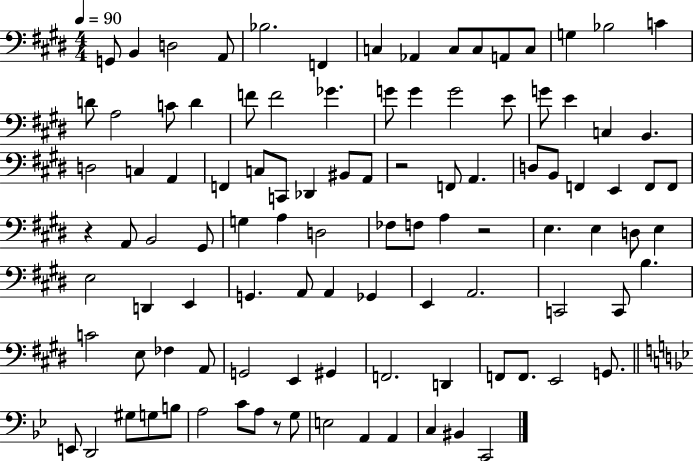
{
  \clef bass
  \numericTimeSignature
  \time 4/4
  \key e \major
  \tempo 4 = 90
  g,8 b,4 d2 a,8 | bes2. f,4 | c4 aes,4 c8 c8 a,8 c8 | g4 bes2 c'4 | \break d'8 a2 c'8 d'4 | f'8 f'2 ges'4. | g'8 g'4 g'2 e'8 | g'8 e'4 c4 b,4. | \break d2 c4 a,4 | f,4 c8 c,8 des,4 bis,8 a,8 | r2 f,8 a,4. | d8 b,8 f,4 e,4 f,8 f,8 | \break r4 a,8 b,2 gis,8 | g4 a4 d2 | fes8 f8 a4 r2 | e4. e4 d8 e4 | \break e2 d,4 e,4 | g,4. a,8 a,4 ges,4 | e,4 a,2. | c,2 c,8 b4. | \break c'2 e8 fes4 a,8 | g,2 e,4 gis,4 | f,2. d,4 | f,8 f,8. e,2 g,8. | \break \bar "||" \break \key bes \major e,8 d,2 gis8 g8 b8 | a2 c'8 a8 r8 g8 | e2 a,4 a,4 | c4 bis,4 c,2 | \break \bar "|."
}